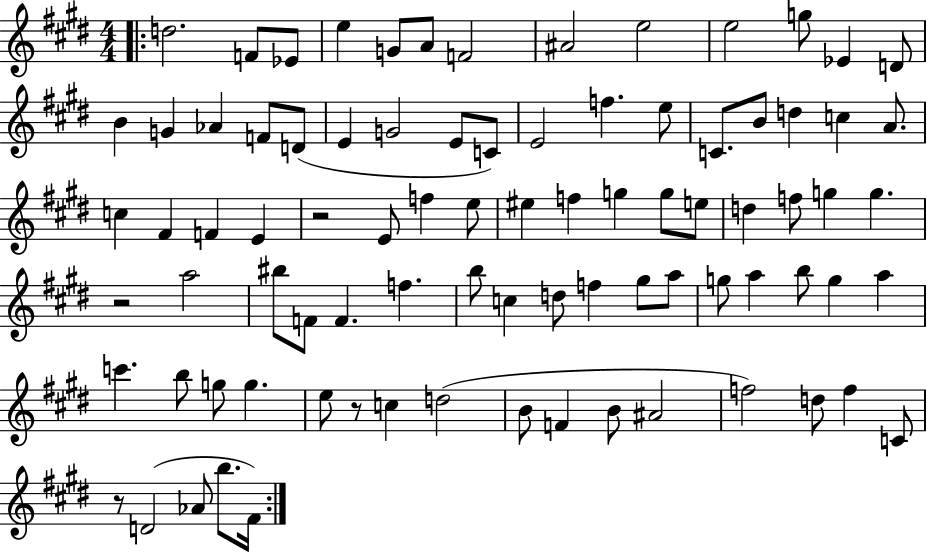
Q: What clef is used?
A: treble